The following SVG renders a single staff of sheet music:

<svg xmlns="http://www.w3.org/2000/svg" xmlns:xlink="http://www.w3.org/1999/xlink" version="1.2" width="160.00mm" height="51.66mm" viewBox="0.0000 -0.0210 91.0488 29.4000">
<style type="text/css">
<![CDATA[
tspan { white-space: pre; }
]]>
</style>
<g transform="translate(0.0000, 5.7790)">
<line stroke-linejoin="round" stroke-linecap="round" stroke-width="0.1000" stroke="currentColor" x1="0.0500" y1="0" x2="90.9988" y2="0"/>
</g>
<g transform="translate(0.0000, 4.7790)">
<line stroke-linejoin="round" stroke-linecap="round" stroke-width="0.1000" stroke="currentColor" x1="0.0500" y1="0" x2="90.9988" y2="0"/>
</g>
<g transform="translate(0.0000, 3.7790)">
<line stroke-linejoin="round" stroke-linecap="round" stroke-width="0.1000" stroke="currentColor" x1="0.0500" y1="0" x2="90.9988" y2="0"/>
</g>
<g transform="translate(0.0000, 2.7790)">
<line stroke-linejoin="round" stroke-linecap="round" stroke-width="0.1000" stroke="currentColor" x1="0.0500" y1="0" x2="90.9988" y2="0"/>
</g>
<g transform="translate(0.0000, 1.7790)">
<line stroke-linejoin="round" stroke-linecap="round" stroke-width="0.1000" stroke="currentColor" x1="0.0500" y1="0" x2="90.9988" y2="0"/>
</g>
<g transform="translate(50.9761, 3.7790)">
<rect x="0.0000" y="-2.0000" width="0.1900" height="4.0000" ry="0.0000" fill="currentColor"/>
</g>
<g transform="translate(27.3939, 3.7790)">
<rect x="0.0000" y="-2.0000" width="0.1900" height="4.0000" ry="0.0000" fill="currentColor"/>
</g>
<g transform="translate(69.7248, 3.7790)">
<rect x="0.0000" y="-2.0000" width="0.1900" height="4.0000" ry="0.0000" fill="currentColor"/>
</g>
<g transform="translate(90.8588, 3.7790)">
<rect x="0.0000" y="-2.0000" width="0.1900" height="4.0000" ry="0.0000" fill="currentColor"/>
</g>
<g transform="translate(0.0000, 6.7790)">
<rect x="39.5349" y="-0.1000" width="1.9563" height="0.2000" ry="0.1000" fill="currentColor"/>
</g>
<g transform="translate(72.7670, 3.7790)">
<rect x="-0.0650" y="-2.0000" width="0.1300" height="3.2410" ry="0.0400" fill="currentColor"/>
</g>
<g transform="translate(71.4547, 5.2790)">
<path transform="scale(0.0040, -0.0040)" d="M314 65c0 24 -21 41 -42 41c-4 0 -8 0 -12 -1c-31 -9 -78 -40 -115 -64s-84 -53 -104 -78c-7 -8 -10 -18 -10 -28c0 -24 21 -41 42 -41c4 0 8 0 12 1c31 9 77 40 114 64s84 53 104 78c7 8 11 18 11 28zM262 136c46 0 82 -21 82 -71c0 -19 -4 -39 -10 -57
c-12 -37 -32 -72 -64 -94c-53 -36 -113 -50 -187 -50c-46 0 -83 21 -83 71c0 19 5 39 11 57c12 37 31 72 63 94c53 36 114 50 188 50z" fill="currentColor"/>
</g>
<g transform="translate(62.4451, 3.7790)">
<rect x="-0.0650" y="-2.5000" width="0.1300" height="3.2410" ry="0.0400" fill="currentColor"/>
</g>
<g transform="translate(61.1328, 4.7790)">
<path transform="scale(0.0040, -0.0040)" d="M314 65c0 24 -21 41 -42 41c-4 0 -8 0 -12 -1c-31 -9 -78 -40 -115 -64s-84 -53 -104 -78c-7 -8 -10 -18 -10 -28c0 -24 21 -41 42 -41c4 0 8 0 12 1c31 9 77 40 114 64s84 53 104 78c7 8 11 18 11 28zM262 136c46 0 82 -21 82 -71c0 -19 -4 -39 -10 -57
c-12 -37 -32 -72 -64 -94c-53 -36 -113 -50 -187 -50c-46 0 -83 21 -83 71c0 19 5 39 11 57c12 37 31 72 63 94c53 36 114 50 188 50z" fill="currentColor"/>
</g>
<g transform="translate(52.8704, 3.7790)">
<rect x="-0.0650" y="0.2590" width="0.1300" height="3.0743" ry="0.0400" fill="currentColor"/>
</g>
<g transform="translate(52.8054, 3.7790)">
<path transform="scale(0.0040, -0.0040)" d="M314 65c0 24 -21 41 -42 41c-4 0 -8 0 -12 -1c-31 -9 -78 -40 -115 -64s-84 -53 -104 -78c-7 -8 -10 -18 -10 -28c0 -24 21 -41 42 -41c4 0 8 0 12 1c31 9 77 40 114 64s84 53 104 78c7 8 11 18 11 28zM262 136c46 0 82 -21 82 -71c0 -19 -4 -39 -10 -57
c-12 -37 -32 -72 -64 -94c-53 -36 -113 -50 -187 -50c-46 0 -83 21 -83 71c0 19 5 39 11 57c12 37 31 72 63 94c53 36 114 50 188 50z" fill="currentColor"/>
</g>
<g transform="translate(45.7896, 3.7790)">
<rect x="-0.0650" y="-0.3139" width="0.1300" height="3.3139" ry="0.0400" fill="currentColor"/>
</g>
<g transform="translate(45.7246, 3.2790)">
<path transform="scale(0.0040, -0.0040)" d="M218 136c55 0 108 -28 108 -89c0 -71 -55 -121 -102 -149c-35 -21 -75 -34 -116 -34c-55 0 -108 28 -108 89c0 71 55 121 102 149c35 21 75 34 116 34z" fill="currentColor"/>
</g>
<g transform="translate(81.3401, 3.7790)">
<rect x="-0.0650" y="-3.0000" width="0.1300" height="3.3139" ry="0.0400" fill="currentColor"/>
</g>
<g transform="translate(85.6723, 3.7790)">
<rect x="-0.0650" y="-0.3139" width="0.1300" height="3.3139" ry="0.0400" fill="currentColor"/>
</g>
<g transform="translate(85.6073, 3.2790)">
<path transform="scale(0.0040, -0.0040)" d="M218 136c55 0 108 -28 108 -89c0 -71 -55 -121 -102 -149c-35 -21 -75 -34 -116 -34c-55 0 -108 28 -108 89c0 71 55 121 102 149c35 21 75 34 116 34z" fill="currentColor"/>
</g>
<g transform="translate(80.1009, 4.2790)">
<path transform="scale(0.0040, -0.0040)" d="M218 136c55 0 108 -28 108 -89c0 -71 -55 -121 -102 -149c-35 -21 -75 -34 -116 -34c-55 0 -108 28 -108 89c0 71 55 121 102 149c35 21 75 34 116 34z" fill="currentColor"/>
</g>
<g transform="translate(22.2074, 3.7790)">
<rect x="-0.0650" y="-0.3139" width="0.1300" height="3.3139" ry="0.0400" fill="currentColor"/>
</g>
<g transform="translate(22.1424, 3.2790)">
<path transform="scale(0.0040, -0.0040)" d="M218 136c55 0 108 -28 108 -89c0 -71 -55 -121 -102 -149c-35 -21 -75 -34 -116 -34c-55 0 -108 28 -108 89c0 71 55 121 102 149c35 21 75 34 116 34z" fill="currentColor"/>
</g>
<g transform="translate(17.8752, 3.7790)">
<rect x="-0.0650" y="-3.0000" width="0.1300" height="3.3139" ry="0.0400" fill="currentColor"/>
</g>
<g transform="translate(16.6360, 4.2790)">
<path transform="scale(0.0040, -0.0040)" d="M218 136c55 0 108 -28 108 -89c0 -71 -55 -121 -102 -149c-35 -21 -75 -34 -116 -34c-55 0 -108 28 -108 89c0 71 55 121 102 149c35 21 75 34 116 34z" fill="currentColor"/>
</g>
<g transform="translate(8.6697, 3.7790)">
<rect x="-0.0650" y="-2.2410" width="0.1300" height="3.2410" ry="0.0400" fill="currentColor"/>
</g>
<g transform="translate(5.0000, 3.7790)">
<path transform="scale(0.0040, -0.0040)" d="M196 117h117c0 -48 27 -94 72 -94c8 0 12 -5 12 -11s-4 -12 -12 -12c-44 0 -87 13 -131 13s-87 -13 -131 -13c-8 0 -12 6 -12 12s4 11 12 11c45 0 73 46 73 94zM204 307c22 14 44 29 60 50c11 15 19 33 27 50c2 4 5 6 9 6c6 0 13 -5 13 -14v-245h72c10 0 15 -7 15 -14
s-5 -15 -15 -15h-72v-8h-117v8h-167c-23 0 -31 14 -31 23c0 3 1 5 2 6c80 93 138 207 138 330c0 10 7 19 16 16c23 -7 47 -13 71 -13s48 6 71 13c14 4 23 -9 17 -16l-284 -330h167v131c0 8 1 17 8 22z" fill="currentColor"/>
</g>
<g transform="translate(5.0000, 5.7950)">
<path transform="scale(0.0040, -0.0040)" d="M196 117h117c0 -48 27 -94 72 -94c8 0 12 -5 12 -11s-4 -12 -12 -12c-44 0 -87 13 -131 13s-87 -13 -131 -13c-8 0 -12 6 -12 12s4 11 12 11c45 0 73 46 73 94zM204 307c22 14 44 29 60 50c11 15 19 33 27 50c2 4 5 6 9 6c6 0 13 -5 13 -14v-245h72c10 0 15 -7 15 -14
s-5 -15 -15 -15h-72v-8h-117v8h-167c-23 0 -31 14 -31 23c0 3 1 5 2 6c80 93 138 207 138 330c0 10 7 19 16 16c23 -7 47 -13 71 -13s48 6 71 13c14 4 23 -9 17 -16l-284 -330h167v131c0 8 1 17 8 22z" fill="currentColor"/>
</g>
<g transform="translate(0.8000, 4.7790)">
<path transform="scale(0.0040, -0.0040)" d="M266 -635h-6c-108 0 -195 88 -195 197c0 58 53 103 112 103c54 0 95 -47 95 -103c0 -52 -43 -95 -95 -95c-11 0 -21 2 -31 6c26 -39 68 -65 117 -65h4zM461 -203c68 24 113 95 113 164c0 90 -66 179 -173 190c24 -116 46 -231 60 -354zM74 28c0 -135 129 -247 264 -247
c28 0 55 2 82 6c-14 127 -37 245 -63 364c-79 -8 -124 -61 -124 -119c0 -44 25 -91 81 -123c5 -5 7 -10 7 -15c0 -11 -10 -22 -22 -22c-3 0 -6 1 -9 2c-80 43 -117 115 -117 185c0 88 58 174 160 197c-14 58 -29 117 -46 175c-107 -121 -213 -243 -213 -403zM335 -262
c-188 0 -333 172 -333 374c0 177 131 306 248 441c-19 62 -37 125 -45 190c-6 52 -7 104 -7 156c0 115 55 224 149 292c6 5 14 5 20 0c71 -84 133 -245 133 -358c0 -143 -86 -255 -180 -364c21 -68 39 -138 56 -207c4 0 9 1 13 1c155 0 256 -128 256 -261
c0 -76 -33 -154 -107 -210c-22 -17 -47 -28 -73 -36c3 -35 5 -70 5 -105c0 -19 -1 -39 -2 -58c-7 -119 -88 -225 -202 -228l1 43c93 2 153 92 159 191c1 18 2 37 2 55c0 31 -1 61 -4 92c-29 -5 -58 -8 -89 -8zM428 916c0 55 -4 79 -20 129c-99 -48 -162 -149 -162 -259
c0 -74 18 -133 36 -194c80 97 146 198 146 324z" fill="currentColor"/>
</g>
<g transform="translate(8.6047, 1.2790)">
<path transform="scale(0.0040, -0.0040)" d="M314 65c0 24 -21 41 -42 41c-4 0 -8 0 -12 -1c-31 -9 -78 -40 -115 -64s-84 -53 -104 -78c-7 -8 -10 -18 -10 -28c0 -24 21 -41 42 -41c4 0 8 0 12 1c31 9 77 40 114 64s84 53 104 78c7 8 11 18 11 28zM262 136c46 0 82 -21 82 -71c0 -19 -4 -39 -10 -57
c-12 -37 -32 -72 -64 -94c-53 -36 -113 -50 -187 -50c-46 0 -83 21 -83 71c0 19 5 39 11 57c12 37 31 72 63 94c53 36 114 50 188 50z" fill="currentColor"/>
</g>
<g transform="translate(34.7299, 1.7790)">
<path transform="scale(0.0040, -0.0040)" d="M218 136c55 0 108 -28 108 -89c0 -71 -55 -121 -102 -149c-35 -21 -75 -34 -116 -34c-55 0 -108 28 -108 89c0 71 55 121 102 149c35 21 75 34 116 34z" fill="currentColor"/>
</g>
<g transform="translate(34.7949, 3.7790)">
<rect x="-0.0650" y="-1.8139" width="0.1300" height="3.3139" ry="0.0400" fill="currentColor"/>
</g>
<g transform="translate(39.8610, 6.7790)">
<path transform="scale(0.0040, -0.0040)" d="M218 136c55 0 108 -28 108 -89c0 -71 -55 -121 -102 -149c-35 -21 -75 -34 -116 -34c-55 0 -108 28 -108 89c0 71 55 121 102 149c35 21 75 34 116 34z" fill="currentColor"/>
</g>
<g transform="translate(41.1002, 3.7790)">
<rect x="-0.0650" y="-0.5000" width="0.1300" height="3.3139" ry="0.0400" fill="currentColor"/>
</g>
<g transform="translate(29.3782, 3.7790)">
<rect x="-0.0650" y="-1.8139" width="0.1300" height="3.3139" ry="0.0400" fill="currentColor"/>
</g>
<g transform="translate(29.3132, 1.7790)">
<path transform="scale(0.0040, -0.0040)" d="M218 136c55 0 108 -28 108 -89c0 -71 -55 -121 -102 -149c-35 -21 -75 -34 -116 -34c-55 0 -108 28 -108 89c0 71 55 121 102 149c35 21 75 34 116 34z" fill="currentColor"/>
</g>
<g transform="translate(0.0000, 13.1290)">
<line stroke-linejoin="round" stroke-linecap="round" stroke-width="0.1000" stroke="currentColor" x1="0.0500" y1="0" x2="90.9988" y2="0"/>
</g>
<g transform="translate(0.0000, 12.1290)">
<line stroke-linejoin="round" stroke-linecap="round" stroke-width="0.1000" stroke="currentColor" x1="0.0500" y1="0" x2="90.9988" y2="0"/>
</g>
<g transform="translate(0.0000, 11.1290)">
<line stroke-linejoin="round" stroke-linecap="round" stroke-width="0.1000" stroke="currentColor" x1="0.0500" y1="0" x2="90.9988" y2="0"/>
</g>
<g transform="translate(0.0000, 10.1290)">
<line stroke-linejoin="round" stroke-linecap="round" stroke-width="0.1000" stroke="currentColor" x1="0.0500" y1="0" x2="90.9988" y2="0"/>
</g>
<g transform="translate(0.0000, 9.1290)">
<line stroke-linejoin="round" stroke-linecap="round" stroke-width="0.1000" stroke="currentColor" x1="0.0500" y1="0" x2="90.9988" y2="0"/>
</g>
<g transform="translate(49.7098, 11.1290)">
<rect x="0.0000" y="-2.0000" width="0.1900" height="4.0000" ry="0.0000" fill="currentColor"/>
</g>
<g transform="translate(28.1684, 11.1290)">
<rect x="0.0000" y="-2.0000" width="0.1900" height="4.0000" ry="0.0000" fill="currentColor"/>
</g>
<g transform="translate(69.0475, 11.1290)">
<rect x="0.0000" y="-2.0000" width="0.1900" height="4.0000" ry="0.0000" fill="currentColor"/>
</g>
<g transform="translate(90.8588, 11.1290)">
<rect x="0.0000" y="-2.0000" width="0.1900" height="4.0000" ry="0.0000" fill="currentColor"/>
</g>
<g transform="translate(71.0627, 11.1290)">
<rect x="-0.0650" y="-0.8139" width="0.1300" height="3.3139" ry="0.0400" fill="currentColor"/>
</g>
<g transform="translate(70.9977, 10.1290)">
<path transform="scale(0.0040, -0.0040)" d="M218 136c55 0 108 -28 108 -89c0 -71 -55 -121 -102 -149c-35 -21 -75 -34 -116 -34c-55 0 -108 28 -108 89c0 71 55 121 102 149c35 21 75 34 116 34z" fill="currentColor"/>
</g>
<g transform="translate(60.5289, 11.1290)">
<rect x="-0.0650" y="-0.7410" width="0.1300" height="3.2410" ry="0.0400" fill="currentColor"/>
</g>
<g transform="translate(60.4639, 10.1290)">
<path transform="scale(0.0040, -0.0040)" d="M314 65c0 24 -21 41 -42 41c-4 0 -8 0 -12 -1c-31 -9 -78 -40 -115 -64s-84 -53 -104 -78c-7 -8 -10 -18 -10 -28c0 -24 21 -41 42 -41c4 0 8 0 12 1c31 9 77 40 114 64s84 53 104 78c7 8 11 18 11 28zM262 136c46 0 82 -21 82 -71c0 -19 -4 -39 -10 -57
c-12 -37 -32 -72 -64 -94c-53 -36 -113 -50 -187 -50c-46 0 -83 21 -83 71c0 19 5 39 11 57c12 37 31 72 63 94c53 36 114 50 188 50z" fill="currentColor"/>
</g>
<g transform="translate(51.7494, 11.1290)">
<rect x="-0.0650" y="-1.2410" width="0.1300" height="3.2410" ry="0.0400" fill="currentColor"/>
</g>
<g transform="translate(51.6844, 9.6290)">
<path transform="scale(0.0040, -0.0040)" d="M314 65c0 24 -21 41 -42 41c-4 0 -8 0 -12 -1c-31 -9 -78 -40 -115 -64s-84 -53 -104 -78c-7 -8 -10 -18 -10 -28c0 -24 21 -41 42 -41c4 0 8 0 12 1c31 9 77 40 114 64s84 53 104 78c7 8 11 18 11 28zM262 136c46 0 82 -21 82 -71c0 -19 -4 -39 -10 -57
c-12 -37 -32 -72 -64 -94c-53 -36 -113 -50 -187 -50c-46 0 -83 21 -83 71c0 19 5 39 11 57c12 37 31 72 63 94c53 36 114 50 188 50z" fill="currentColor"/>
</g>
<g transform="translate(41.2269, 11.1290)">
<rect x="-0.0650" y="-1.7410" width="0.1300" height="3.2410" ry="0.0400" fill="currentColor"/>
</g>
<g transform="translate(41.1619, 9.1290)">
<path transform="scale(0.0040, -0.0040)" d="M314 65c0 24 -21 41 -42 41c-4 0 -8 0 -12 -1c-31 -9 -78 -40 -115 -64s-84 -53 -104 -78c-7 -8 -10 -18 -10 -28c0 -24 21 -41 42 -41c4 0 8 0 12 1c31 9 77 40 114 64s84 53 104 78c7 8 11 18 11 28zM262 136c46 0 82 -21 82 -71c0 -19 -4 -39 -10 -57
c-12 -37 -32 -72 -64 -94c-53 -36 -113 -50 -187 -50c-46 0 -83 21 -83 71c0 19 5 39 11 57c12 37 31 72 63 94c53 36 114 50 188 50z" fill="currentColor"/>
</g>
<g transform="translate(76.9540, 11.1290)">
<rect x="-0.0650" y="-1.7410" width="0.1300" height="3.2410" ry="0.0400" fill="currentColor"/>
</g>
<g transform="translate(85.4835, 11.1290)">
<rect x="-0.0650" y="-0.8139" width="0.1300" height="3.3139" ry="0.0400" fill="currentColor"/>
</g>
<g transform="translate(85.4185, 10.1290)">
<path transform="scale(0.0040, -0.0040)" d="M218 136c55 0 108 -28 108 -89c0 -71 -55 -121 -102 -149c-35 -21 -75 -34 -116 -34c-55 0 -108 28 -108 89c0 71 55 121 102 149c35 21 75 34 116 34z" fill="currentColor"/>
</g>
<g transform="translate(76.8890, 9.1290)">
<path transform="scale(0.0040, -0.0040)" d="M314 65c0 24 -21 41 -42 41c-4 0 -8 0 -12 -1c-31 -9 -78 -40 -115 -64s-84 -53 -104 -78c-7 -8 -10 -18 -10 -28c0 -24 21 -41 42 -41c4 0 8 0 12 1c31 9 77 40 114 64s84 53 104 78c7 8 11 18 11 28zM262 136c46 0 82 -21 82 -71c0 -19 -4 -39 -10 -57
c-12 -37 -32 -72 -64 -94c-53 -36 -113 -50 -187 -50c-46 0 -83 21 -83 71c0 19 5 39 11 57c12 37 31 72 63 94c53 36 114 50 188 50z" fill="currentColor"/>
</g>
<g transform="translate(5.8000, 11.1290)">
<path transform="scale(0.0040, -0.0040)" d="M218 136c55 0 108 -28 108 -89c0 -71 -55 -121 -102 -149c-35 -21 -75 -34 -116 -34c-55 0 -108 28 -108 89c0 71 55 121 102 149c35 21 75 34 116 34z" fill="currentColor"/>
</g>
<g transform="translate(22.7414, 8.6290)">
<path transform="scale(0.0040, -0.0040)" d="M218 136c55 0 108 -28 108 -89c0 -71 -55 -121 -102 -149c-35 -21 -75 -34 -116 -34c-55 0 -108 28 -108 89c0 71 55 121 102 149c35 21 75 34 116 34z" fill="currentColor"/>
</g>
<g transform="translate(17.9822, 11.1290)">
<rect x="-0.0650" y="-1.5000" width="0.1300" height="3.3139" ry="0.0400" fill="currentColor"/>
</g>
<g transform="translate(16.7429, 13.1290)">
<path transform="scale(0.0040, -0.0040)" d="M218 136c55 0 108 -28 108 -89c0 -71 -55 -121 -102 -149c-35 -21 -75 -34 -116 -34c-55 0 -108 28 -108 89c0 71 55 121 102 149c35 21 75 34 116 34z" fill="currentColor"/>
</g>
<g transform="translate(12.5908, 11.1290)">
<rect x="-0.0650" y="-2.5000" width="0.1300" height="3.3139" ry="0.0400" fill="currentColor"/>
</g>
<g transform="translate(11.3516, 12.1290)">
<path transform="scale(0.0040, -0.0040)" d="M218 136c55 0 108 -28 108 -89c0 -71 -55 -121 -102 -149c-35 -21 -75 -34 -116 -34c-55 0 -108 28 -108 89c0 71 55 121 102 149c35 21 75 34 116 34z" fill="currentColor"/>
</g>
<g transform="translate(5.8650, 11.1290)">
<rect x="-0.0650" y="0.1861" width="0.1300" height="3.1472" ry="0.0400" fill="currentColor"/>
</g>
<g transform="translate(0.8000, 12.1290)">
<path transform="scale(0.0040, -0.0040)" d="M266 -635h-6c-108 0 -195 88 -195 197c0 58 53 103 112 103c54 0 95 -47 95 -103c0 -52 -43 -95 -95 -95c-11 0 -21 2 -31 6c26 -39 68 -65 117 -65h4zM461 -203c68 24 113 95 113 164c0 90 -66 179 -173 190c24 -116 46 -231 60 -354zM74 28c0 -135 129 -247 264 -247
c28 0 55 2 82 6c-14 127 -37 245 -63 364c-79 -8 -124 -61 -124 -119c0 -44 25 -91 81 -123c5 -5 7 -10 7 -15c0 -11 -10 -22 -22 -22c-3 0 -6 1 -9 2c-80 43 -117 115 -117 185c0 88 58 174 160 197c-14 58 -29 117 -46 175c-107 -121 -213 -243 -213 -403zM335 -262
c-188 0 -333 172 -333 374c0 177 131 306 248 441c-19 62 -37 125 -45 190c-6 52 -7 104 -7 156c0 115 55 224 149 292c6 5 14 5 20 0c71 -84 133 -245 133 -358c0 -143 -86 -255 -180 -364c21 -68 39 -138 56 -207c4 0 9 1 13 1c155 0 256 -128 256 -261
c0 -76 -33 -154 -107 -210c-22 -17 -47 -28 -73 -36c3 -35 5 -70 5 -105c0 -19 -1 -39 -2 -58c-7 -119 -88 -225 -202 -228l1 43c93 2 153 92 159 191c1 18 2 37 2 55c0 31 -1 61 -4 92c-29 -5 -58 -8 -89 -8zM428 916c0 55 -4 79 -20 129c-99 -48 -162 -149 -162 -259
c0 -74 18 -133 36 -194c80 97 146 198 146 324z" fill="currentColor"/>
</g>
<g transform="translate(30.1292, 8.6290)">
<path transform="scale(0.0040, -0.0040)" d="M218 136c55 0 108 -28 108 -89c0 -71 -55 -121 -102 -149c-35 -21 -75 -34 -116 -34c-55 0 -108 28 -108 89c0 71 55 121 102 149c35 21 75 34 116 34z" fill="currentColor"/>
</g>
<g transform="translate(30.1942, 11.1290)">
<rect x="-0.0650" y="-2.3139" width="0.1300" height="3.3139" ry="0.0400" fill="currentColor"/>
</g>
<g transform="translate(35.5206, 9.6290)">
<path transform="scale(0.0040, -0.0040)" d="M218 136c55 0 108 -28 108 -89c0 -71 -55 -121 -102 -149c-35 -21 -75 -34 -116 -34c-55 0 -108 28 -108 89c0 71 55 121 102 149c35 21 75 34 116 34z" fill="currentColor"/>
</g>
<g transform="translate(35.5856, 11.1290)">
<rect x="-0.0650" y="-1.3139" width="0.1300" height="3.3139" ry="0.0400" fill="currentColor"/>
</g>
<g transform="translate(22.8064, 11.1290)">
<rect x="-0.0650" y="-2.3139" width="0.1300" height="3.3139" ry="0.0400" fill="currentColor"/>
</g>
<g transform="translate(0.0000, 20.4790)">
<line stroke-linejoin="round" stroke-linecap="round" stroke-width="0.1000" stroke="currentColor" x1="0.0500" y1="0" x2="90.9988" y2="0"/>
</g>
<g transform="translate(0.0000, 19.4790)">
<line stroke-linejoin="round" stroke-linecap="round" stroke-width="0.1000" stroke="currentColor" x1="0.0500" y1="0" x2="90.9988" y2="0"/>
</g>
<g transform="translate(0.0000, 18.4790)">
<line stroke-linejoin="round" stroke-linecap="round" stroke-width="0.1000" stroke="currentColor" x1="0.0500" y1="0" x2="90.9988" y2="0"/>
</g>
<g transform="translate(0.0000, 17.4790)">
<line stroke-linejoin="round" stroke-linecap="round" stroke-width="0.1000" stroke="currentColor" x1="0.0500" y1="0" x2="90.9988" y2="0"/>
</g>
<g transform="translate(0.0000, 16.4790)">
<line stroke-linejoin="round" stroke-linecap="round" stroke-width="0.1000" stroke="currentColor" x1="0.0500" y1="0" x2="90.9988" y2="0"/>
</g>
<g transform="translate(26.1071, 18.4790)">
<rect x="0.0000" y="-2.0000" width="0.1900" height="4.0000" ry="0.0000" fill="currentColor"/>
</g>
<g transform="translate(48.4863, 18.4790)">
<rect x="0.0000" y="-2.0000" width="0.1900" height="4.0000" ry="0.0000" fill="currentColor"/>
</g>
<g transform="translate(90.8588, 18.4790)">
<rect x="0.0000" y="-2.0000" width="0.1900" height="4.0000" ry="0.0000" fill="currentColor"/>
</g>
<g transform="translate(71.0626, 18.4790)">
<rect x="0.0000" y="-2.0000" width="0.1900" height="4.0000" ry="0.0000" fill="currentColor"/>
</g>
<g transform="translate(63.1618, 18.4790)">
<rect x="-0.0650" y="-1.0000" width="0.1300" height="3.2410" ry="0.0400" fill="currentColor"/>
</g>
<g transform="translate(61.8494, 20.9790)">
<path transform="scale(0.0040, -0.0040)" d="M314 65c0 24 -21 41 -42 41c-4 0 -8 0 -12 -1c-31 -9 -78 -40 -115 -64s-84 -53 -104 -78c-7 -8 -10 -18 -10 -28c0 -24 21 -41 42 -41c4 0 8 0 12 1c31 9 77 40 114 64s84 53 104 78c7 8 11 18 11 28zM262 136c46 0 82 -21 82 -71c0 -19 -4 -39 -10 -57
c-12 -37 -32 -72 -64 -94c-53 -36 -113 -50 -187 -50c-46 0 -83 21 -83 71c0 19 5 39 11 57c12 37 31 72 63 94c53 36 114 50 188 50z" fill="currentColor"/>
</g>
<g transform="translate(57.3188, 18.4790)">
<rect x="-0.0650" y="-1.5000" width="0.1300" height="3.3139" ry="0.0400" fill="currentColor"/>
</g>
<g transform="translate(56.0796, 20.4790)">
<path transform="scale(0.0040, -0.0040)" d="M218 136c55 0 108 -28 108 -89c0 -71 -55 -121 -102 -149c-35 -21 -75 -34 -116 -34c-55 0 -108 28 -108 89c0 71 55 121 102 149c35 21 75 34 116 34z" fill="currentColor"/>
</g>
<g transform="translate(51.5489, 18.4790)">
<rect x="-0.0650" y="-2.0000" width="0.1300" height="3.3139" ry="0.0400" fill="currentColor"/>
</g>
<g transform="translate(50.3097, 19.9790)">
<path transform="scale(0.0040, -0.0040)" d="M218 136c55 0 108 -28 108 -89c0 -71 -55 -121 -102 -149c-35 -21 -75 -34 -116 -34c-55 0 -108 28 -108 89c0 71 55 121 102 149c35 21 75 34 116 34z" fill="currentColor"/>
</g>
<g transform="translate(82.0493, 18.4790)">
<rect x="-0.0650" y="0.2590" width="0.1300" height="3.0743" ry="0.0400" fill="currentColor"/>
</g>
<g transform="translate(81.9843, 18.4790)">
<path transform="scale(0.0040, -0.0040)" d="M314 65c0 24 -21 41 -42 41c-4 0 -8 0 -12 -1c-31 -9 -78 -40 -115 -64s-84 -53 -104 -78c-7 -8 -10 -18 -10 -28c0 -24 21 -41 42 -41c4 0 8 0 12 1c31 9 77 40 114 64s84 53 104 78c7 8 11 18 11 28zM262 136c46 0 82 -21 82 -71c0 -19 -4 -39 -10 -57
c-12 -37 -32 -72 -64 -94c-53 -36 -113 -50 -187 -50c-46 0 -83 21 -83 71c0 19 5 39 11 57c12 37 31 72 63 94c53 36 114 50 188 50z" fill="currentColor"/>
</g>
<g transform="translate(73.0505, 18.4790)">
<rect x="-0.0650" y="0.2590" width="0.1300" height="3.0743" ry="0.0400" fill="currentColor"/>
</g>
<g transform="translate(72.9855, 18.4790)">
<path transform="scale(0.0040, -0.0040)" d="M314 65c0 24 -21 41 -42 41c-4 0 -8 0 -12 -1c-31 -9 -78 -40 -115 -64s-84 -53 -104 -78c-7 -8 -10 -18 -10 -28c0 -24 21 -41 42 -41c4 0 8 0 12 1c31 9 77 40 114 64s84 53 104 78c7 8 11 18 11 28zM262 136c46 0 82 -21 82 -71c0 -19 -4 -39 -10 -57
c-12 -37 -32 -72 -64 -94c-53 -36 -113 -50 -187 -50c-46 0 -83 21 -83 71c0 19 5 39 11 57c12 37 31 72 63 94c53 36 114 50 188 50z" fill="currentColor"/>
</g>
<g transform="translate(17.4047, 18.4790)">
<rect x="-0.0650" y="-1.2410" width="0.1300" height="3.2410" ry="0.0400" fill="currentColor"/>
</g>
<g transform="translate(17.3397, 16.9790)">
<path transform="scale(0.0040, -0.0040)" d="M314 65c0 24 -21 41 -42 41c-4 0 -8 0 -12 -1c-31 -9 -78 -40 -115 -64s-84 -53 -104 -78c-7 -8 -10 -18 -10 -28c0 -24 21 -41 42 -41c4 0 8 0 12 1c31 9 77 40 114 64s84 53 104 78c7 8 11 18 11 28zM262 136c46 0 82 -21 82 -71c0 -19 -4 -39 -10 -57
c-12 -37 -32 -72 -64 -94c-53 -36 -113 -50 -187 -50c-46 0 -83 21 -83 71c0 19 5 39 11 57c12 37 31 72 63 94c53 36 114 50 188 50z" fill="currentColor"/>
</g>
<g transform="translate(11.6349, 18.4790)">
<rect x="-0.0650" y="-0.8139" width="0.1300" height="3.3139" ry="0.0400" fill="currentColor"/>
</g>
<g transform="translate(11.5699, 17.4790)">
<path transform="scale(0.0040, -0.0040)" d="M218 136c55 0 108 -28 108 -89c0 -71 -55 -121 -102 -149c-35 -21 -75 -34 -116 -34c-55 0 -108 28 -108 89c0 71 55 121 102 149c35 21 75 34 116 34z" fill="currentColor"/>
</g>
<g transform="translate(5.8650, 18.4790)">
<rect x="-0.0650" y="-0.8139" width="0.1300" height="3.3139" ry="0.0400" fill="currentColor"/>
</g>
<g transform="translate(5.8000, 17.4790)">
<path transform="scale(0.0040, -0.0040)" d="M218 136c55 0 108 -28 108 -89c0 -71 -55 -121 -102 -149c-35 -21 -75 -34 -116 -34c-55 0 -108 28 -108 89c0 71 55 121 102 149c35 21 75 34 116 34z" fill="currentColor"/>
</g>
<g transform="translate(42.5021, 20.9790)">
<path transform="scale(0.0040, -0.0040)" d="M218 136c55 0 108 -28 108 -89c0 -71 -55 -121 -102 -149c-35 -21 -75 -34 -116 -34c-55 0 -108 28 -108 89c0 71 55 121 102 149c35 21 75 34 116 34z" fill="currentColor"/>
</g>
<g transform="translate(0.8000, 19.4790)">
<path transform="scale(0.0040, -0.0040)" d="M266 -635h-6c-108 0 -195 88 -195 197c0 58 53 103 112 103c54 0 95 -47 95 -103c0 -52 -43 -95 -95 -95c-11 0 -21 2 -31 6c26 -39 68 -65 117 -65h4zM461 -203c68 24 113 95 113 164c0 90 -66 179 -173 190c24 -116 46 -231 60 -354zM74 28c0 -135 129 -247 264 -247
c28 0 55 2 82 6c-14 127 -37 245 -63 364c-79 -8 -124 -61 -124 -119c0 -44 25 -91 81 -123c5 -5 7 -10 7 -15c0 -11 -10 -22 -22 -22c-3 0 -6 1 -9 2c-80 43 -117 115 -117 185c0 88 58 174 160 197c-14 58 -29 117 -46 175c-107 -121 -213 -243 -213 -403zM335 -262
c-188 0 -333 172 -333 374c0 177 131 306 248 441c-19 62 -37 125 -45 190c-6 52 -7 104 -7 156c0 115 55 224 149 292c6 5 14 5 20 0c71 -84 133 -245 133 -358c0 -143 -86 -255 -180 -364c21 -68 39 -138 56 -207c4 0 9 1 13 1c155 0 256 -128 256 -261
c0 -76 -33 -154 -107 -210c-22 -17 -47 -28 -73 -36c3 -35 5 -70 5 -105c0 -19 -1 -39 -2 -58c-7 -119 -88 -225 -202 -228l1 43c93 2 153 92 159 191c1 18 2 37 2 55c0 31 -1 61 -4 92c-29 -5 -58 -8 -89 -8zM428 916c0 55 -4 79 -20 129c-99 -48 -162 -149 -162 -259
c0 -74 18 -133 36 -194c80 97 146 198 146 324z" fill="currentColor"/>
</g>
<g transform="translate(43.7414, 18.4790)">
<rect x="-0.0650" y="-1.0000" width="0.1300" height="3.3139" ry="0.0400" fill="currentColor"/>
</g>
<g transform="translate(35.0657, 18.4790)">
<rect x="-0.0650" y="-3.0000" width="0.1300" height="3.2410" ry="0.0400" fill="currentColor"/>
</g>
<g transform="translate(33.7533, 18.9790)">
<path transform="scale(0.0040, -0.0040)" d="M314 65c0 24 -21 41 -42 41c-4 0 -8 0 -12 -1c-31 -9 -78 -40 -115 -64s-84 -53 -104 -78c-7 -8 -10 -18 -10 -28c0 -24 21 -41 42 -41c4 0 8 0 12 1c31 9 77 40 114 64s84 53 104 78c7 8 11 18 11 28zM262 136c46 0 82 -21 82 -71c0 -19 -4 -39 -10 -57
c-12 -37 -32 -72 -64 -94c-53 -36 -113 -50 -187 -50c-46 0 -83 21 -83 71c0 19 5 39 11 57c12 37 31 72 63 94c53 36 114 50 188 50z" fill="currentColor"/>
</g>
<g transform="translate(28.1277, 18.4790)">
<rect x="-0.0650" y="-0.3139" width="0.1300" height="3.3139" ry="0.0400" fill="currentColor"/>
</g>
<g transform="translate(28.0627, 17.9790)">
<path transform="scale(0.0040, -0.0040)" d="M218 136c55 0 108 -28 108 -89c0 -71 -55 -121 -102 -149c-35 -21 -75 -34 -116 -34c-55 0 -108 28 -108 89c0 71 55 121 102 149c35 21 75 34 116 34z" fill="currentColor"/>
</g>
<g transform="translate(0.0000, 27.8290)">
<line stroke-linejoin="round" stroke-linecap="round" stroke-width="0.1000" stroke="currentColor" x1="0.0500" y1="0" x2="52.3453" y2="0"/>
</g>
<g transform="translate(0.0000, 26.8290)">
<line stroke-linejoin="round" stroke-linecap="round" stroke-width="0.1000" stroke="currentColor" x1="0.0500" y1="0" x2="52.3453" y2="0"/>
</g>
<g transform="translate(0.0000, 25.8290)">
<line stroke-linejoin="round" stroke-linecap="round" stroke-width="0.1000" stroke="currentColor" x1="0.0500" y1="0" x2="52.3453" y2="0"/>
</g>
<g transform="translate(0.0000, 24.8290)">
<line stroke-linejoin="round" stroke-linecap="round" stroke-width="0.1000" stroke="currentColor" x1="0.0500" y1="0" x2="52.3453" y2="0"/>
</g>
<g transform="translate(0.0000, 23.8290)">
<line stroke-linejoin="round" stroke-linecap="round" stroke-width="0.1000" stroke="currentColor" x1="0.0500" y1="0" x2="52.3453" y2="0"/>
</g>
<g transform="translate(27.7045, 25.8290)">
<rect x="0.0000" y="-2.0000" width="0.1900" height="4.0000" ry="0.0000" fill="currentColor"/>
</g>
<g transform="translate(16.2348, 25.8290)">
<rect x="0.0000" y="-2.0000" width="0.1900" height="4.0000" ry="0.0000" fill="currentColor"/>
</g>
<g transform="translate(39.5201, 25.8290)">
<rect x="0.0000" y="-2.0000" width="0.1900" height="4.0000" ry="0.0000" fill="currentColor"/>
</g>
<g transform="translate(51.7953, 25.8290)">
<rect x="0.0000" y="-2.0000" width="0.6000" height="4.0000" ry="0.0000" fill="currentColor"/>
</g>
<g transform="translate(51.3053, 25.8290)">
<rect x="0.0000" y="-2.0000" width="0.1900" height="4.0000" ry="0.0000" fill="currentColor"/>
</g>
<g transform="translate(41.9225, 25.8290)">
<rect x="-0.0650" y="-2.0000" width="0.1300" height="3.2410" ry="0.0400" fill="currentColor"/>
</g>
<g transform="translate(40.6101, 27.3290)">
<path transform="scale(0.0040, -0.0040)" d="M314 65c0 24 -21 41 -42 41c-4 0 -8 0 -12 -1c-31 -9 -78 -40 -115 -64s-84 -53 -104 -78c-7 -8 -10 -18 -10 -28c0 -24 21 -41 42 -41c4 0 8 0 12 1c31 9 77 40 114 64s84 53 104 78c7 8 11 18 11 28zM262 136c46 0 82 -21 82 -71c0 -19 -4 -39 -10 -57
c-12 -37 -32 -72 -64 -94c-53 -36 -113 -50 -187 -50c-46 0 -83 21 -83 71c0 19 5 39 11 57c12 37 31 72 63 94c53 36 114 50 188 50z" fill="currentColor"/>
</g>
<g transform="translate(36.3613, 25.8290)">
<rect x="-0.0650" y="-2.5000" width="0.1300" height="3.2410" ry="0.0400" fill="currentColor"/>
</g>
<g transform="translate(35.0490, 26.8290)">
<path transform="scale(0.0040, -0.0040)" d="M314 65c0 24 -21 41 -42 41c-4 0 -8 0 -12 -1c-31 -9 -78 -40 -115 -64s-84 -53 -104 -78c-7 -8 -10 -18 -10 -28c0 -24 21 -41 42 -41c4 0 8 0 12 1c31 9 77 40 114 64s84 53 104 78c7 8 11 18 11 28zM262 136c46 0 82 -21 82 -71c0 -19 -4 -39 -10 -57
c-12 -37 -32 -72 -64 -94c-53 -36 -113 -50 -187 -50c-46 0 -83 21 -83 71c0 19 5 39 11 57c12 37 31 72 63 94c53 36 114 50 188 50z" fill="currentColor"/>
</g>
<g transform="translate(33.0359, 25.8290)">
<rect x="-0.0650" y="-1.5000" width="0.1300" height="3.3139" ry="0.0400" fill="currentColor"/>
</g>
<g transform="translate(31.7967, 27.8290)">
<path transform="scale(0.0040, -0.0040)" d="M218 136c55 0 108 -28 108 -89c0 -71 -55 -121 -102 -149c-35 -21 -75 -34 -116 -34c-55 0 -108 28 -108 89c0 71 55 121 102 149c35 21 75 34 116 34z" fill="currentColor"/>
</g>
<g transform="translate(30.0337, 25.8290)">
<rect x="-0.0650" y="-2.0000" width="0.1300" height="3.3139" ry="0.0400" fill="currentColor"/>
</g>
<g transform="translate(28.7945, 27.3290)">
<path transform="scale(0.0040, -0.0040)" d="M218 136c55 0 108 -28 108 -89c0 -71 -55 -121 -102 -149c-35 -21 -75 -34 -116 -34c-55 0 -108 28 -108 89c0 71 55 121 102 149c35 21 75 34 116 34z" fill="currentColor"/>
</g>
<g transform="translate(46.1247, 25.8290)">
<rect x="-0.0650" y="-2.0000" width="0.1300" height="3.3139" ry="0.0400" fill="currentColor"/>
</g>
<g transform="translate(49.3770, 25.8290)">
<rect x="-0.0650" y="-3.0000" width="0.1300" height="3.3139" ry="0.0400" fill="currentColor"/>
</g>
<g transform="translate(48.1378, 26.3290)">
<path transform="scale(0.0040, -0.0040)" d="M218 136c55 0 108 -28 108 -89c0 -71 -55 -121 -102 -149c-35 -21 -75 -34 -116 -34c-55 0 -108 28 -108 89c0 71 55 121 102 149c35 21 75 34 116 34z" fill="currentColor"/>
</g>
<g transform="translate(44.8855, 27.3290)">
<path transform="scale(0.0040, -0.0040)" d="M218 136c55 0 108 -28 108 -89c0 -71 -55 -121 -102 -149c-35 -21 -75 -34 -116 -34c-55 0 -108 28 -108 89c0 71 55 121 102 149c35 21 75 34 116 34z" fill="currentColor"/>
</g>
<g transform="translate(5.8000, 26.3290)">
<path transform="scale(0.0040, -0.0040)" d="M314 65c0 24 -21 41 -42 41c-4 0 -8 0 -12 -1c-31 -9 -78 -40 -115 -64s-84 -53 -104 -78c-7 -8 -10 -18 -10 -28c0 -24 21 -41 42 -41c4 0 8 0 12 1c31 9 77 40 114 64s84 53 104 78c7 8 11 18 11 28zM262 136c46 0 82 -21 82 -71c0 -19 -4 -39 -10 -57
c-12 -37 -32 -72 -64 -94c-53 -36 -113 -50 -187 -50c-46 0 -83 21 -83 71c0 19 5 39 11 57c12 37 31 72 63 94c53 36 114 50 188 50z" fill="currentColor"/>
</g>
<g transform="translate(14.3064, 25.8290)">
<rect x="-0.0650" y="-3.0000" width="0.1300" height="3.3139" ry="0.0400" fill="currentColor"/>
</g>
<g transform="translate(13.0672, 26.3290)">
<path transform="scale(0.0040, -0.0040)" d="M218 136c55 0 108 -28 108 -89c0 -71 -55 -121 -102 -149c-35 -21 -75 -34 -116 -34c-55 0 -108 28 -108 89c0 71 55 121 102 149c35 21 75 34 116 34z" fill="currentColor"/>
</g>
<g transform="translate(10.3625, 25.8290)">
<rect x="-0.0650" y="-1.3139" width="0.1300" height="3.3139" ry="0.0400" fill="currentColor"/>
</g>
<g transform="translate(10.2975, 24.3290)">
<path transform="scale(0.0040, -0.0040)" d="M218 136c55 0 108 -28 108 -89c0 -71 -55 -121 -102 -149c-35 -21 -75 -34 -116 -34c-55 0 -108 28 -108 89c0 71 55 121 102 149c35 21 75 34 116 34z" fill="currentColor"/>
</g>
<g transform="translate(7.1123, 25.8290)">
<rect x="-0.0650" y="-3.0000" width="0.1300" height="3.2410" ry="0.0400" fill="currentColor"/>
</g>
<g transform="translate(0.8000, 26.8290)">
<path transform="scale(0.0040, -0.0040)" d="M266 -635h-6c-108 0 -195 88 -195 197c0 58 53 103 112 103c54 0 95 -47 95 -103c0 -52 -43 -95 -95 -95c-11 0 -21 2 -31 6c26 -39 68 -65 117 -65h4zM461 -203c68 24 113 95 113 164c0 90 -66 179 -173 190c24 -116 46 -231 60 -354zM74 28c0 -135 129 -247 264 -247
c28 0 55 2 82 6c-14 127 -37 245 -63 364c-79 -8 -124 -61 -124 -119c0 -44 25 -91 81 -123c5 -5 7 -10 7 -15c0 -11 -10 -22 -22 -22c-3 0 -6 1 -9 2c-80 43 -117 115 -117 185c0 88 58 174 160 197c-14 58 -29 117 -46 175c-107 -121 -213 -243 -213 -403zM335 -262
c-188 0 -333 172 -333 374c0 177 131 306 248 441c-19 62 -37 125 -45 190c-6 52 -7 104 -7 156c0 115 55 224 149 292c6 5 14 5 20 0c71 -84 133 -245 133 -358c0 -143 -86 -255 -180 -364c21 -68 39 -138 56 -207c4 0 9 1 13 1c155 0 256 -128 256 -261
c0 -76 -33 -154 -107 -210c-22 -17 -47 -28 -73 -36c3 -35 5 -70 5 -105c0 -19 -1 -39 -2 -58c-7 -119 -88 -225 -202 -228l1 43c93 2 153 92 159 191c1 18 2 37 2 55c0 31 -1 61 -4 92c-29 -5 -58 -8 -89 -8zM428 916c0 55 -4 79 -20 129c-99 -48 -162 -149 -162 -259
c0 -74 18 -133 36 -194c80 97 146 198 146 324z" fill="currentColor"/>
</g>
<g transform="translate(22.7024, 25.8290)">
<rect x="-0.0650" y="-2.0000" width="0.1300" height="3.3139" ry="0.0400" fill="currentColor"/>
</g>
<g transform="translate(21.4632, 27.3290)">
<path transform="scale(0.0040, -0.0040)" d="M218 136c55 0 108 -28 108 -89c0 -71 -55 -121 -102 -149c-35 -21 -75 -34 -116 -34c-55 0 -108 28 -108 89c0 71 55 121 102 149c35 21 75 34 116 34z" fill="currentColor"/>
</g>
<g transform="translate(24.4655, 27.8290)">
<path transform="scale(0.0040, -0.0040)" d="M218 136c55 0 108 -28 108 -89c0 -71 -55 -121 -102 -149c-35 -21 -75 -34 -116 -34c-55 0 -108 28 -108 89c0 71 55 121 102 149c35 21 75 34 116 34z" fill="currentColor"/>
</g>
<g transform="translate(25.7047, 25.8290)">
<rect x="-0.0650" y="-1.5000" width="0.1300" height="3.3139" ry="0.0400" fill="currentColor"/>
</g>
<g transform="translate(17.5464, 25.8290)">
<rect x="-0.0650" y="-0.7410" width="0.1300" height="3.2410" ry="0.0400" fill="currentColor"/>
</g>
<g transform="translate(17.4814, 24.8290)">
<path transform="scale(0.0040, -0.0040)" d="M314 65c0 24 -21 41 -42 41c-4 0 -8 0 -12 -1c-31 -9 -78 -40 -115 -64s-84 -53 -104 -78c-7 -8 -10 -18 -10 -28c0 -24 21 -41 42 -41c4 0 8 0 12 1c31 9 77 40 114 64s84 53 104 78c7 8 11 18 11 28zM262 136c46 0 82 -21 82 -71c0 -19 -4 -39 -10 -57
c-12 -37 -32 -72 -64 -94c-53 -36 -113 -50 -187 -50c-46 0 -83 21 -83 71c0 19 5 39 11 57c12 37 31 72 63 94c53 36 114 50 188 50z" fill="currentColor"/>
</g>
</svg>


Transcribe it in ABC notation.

X:1
T:
M:4/4
L:1/8
K:C
g4 A2 c2 | f2 f2 C2 c2 | B4 G4 | F4 A2 c2 |
B2 G2 E2 g2 | g2 e2 f4 | e4 d4 | d2 f4 d2 |
d2 d2 e4 | c2 A4 D2 | F2 E2 D4 | B4 B4 |
A4 e2 A2 | d4 F2 E2 | F2 E2 G4 | F4 F2 A2 |]